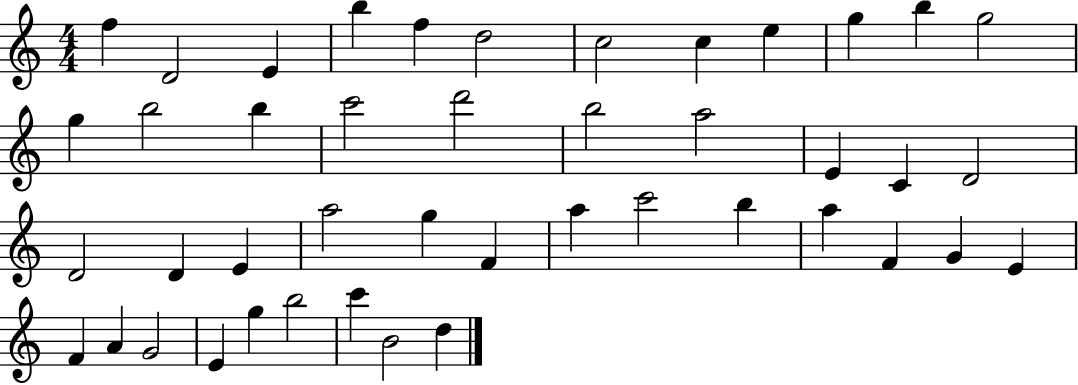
F5/q D4/h E4/q B5/q F5/q D5/h C5/h C5/q E5/q G5/q B5/q G5/h G5/q B5/h B5/q C6/h D6/h B5/h A5/h E4/q C4/q D4/h D4/h D4/q E4/q A5/h G5/q F4/q A5/q C6/h B5/q A5/q F4/q G4/q E4/q F4/q A4/q G4/h E4/q G5/q B5/h C6/q B4/h D5/q